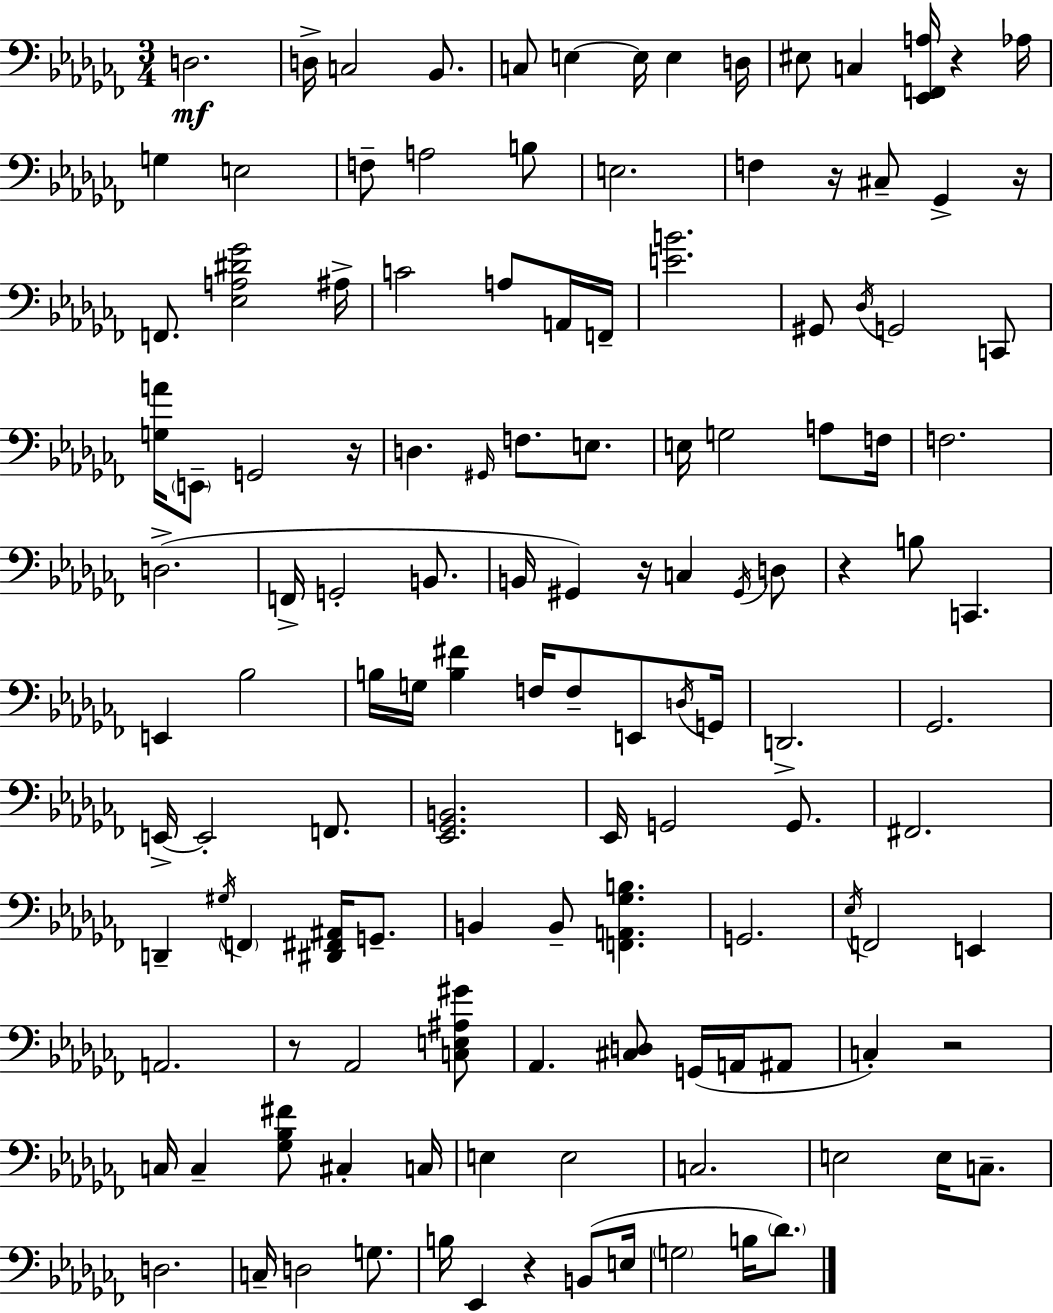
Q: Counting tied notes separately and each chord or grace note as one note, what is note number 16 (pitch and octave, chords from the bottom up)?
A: F3